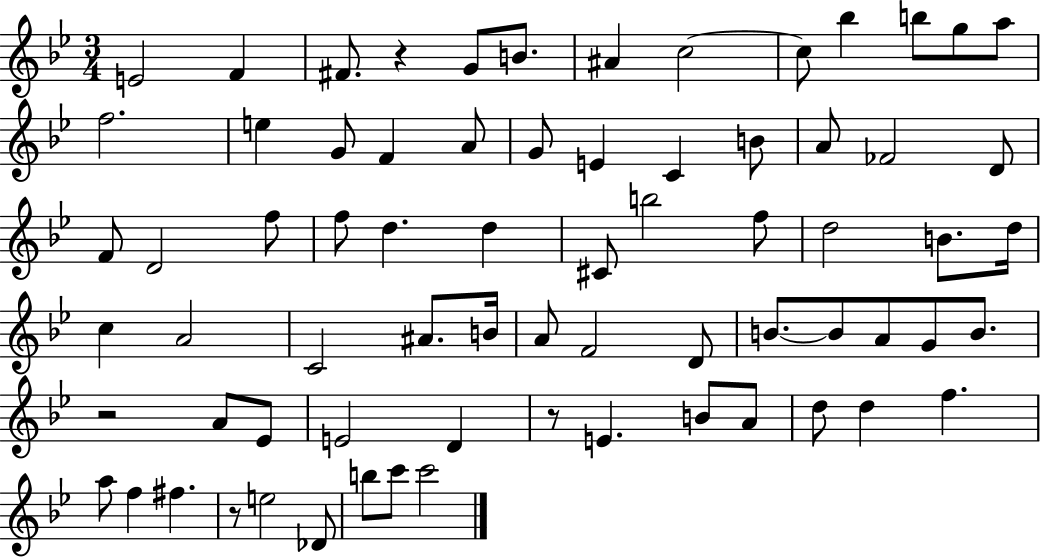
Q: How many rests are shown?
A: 4